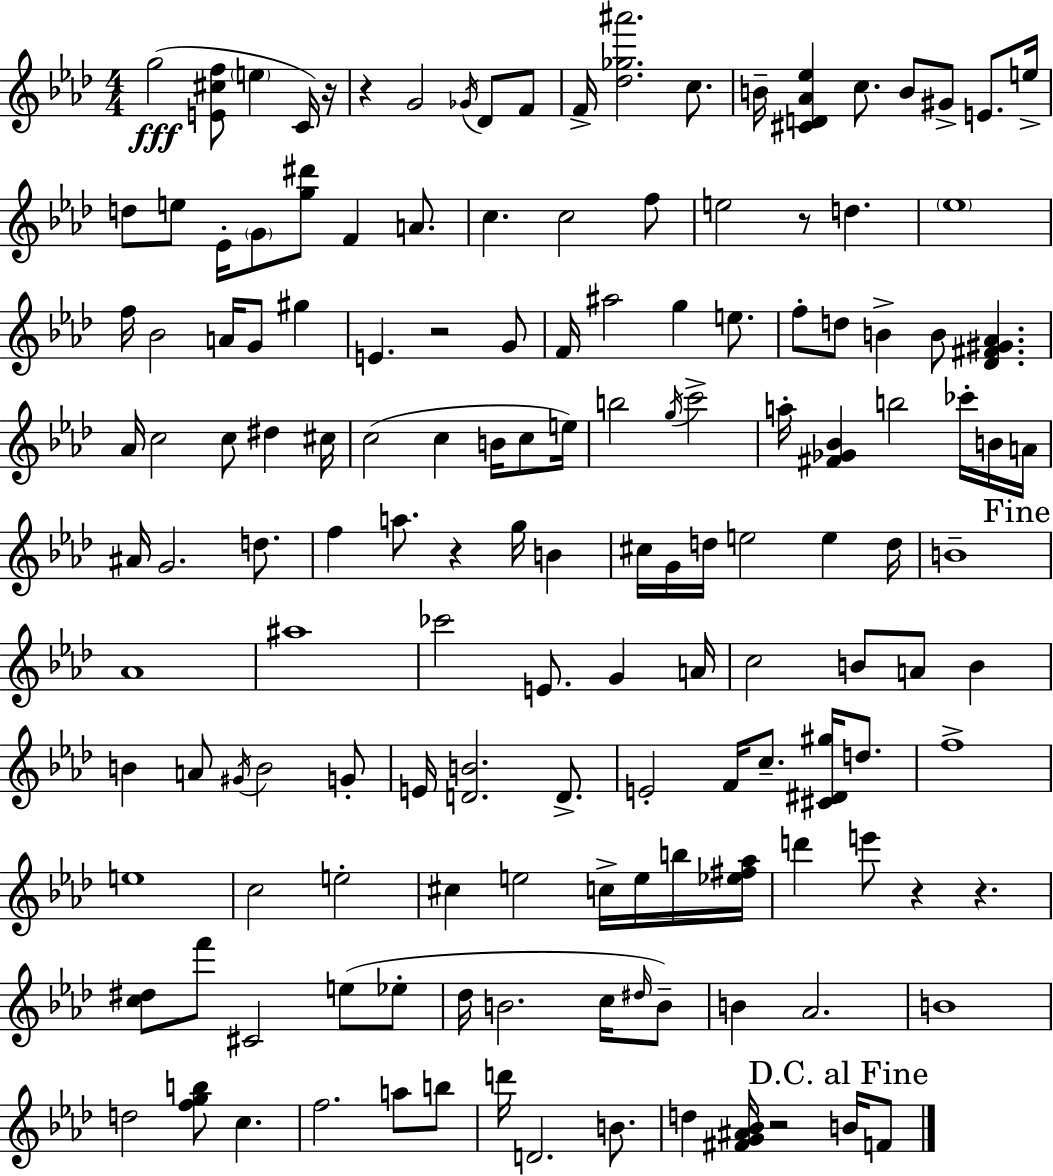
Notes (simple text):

G5/h [E4,C#5,F5]/e E5/q C4/s R/s R/q G4/h {Gb4/s} Db4/e F4/e F4/s [Db5,Gb5,A#6]/h. C5/e. B4/s [C#4,D4,Ab4,Eb5]/q C5/e. B4/e G#4/e E4/e. E5/s D5/e E5/e Eb4/s G4/e [G5,D#6]/e F4/q A4/e. C5/q. C5/h F5/e E5/h R/e D5/q. Eb5/w F5/s Bb4/h A4/s G4/e G#5/q E4/q. R/h G4/e F4/s A#5/h G5/q E5/e. F5/e D5/e B4/q B4/e [Db4,F#4,G#4,Ab4]/q. Ab4/s C5/h C5/e D#5/q C#5/s C5/h C5/q B4/s C5/e E5/s B5/h {G5/s} C6/h A5/s [F#4,Gb4,Bb4]/q B5/h Cb6/s B4/s A4/s A#4/s G4/h. D5/e. F5/q A5/e. R/q G5/s B4/q C#5/s G4/s D5/s E5/h E5/q D5/s B4/w Ab4/w A#5/w Cb6/h E4/e. G4/q A4/s C5/h B4/e A4/e B4/q B4/q A4/e {G#4/s} B4/h G4/e E4/s [D4,B4]/h. D4/e. E4/h F4/s C5/e. [C#4,D#4,G#5]/s D5/e. F5/w E5/w C5/h E5/h C#5/q E5/h C5/s E5/s B5/s [Eb5,F#5,Ab5]/s D6/q E6/e R/q R/q. [C5,D#5]/e F6/e C#4/h E5/e Eb5/e Db5/s B4/h. C5/s {D#5/s} B4/e B4/q Ab4/h. B4/w D5/h [F5,G5,B5]/e C5/q. F5/h. A5/e B5/e D6/s D4/h. B4/e. D5/q [F#4,G4,A#4,Bb4]/s R/h B4/s F4/e